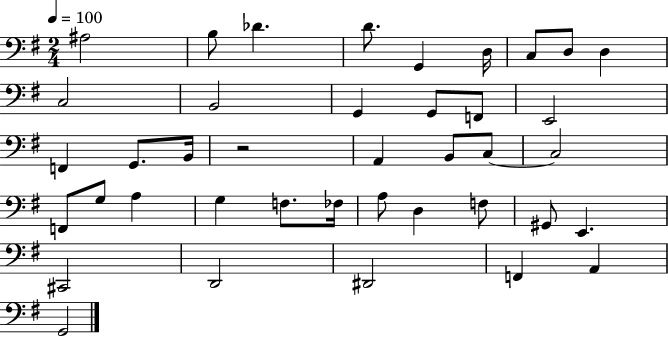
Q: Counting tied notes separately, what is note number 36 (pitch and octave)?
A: D#2